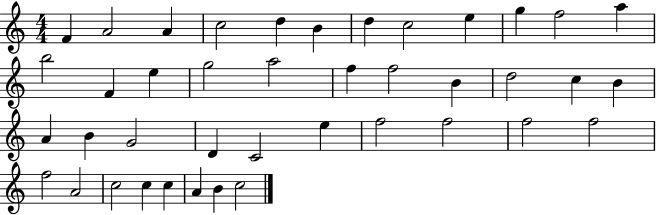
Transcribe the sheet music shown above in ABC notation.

X:1
T:
M:4/4
L:1/8
K:C
F2 A4 A2 | c4 d2 B2 | d2 c4 e2 | g2 f4 a2 |
b4 F2 e2 | g4 a4 | f2 f4 B2 | d4 c2 B2 |
A2 B2 G4 | D2 C4 e2 | f4 f4 | f4 f4 |
f4 A4 | c4 c2 c2 | A2 B2 c4 |]